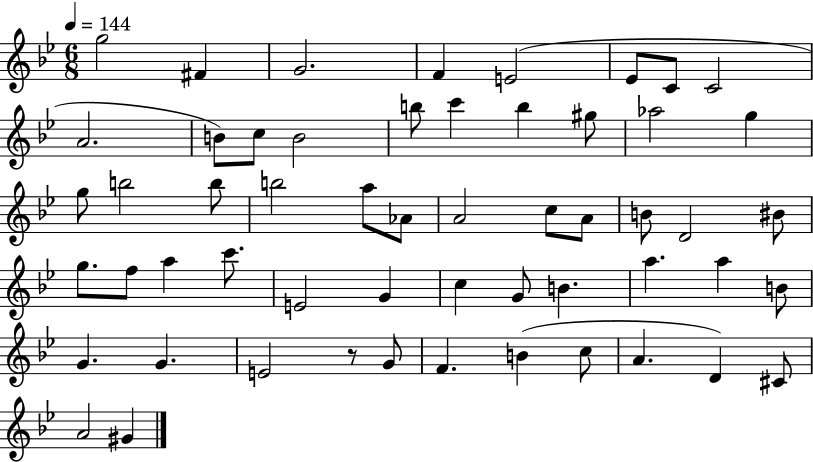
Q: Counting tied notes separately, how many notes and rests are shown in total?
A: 55